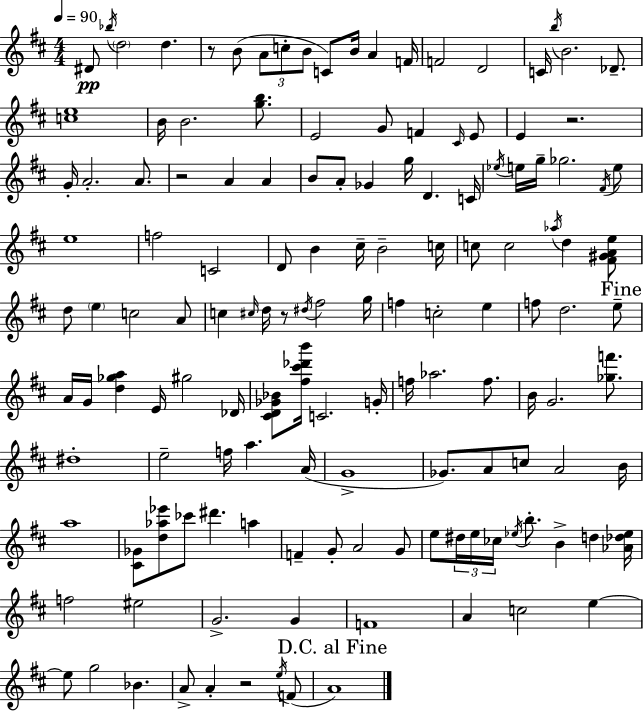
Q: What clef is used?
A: treble